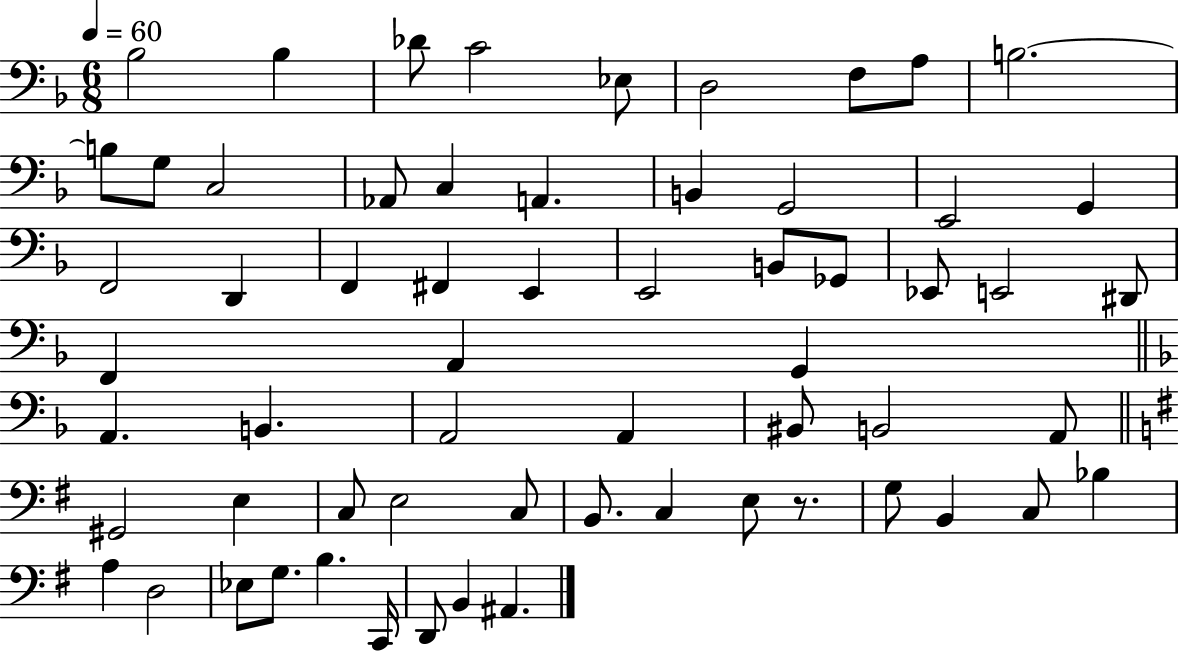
Bb3/h Bb3/q Db4/e C4/h Eb3/e D3/h F3/e A3/e B3/h. B3/e G3/e C3/h Ab2/e C3/q A2/q. B2/q G2/h E2/h G2/q F2/h D2/q F2/q F#2/q E2/q E2/h B2/e Gb2/e Eb2/e E2/h D#2/e F2/q A2/q G2/q A2/q. B2/q. A2/h A2/q B#2/e B2/h A2/e G#2/h E3/q C3/e E3/h C3/e B2/e. C3/q E3/e R/e. G3/e B2/q C3/e Bb3/q A3/q D3/h Eb3/e G3/e. B3/q. C2/s D2/e B2/q A#2/q.